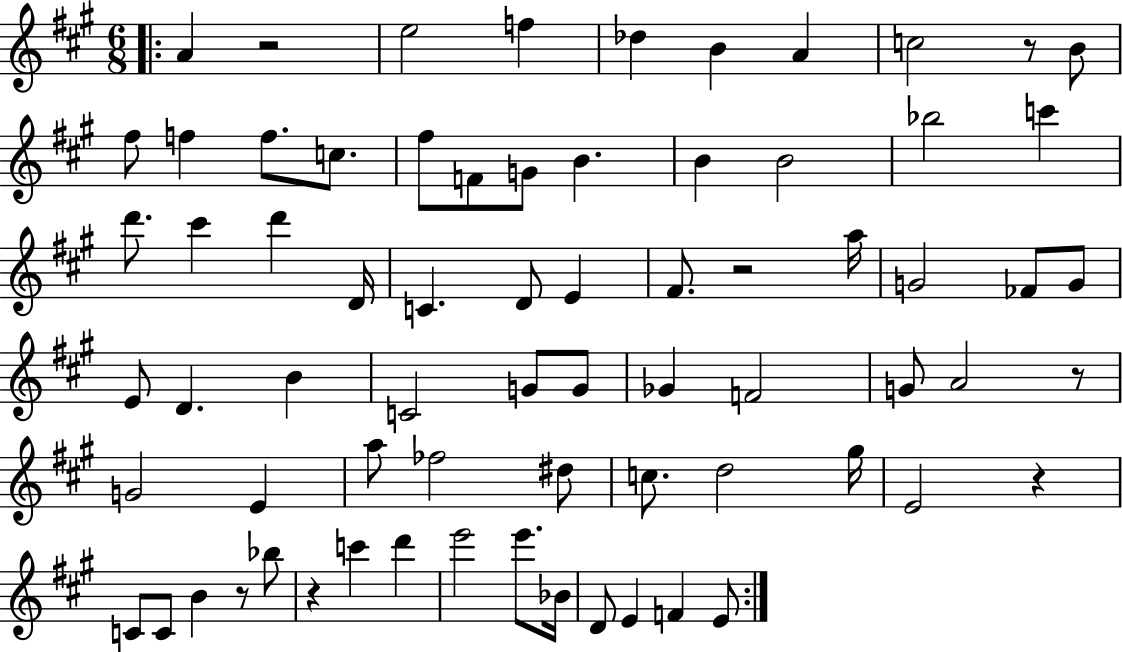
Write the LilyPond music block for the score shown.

{
  \clef treble
  \numericTimeSignature
  \time 6/8
  \key a \major
  \repeat volta 2 { \bar ".|:" a'4 r2 | e''2 f''4 | des''4 b'4 a'4 | c''2 r8 b'8 | \break fis''8 f''4 f''8. c''8. | fis''8 f'8 g'8 b'4. | b'4 b'2 | bes''2 c'''4 | \break d'''8. cis'''4 d'''4 d'16 | c'4. d'8 e'4 | fis'8. r2 a''16 | g'2 fes'8 g'8 | \break e'8 d'4. b'4 | c'2 g'8 g'8 | ges'4 f'2 | g'8 a'2 r8 | \break g'2 e'4 | a''8 fes''2 dis''8 | c''8. d''2 gis''16 | e'2 r4 | \break c'8 c'8 b'4 r8 bes''8 | r4 c'''4 d'''4 | e'''2 e'''8. bes'16 | d'8 e'4 f'4 e'8 | \break }
}